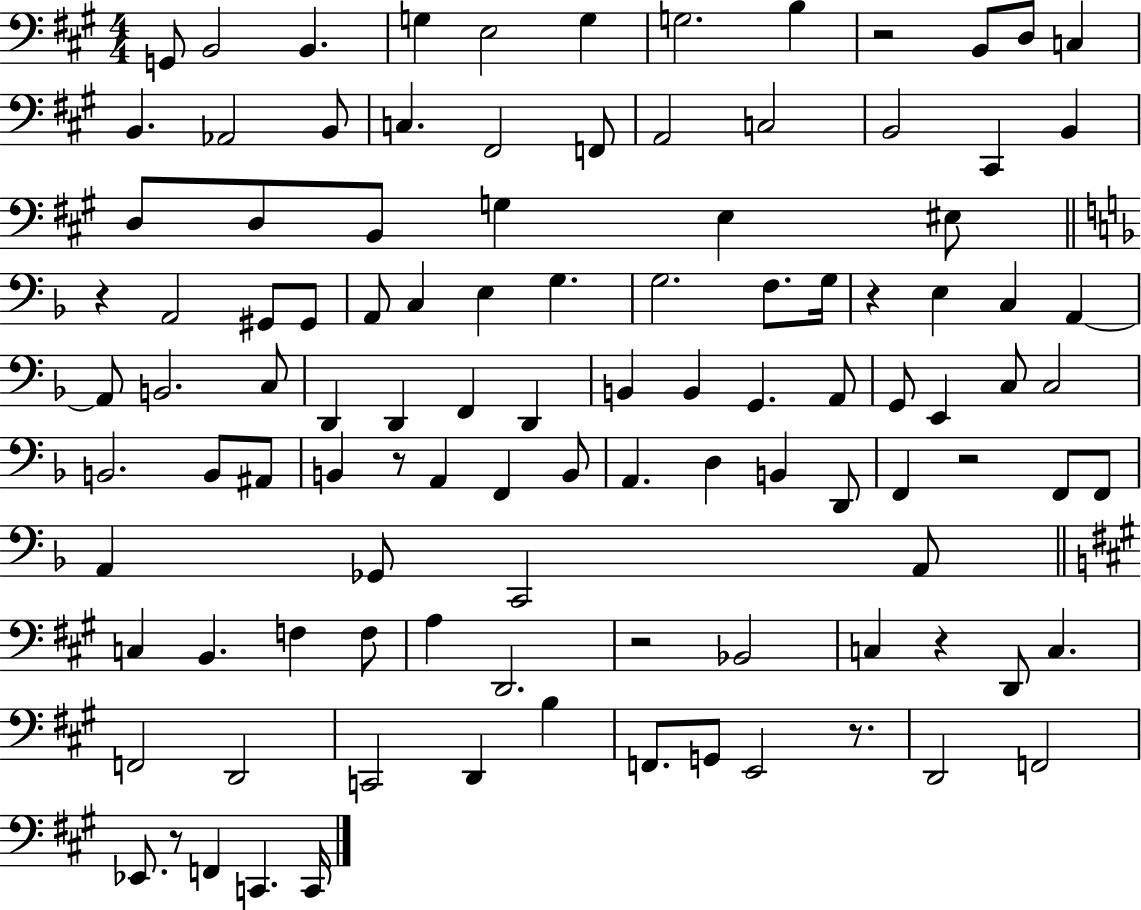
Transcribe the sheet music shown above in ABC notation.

X:1
T:
M:4/4
L:1/8
K:A clef=bass
=G,, B,,4 B,,3 | =G,2 E,4 =G,2 | =G,6 B,2 | z4 B,, D, =C,2 |
B,,3 _A,,4 B,, | =C,3 F,,4 =F,, | A,,4 =C,4 | B,,4 C,,2 B,,2 |
D, D, B,, =G,2 E,2 ^E, ||
K:Dm clef=bass
z2 A,,4 ^G,, ^G,, | A,, C,2 E,2 G,3 | G,6 F,3/2 G,/2 | z2 E,2 C,2 A,,2- |
A,, =B,,6 C, | D,,2 D,,2 F,,2 D,,2 | =B,,2 =B,,2 G,,3 A,, | G,, E,,2 C, C,4 |
=B,,6 =B,, ^A,, | =B,,2 z A,,2 F,,2 =B,, | A,,3 D,2 =B,,2 D,, | F,,2 z4 F,, F,, |
A,,2 _G,, C,,4 A,, ||
K:A clef=bass
=C,2 B,,3 =F,2 =F, | A,2 D,,6 | z4 _B,,4 | =C,2 z2 D,, =C,3 |
=F,,4 D,,4 | =C,,4 D,,2 B,2 | =F,,3/2 =G,, E,,4 z3/2 | D,,4 =F,,4 |
_E,,3/2 z =F,,2 =C,,3 =C,,/2 |]